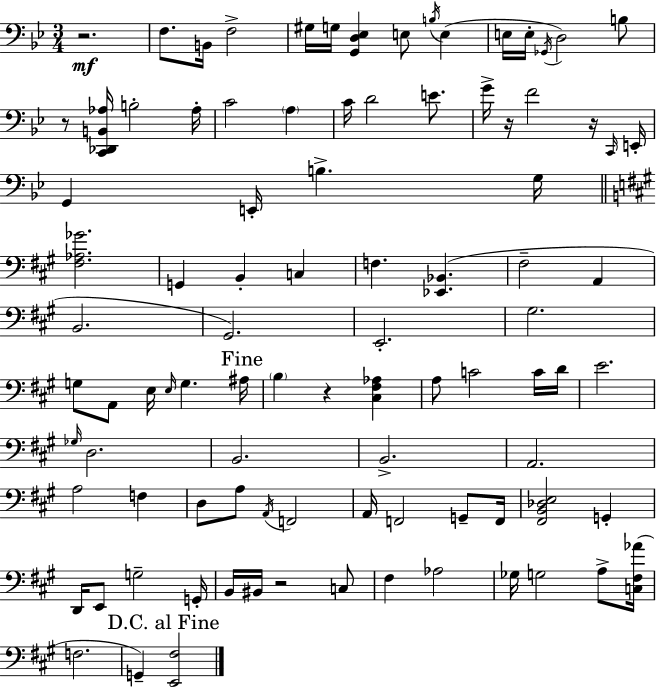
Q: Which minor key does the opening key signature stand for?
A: G minor